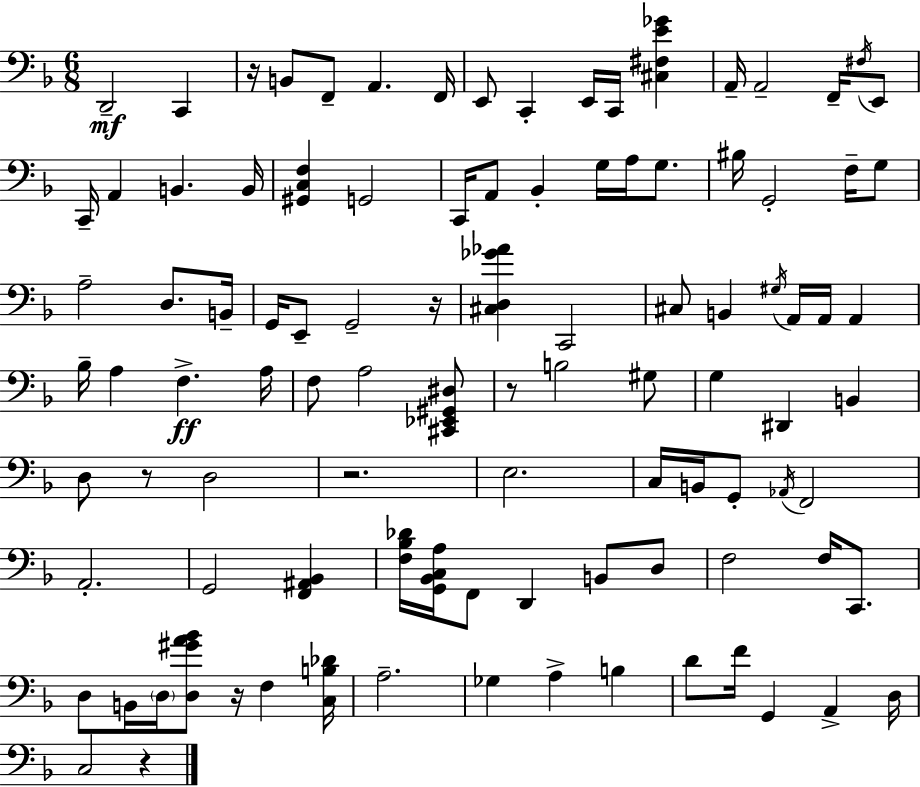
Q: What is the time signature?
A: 6/8